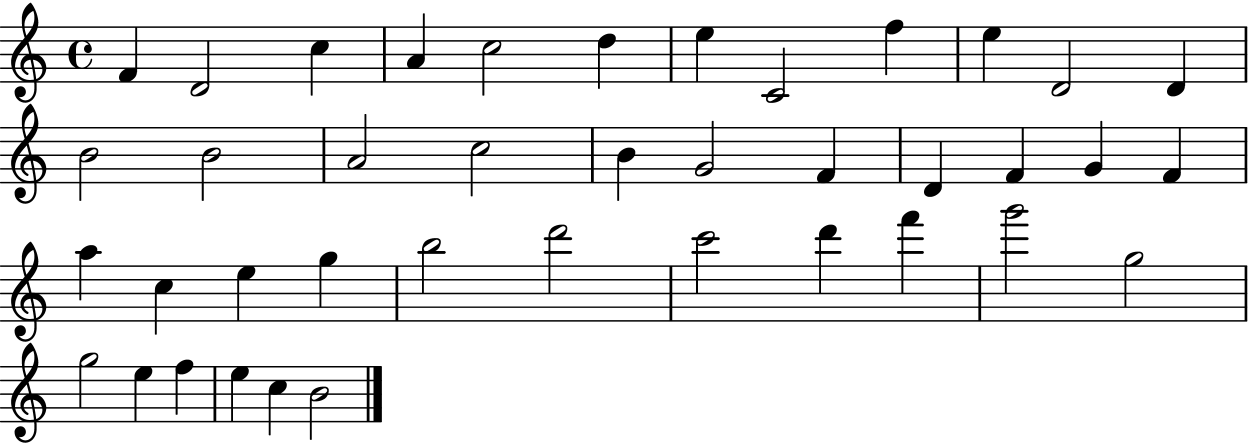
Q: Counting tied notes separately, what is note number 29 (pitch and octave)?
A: D6